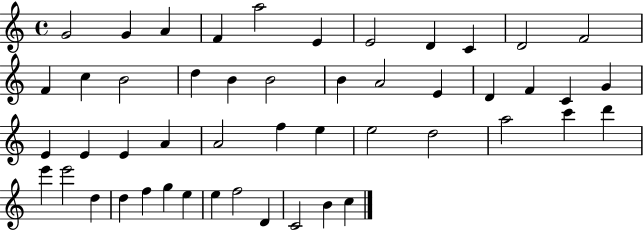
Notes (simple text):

G4/h G4/q A4/q F4/q A5/h E4/q E4/h D4/q C4/q D4/h F4/h F4/q C5/q B4/h D5/q B4/q B4/h B4/q A4/h E4/q D4/q F4/q C4/q G4/q E4/q E4/q E4/q A4/q A4/h F5/q E5/q E5/h D5/h A5/h C6/q D6/q E6/q E6/h D5/q D5/q F5/q G5/q E5/q E5/q F5/h D4/q C4/h B4/q C5/q